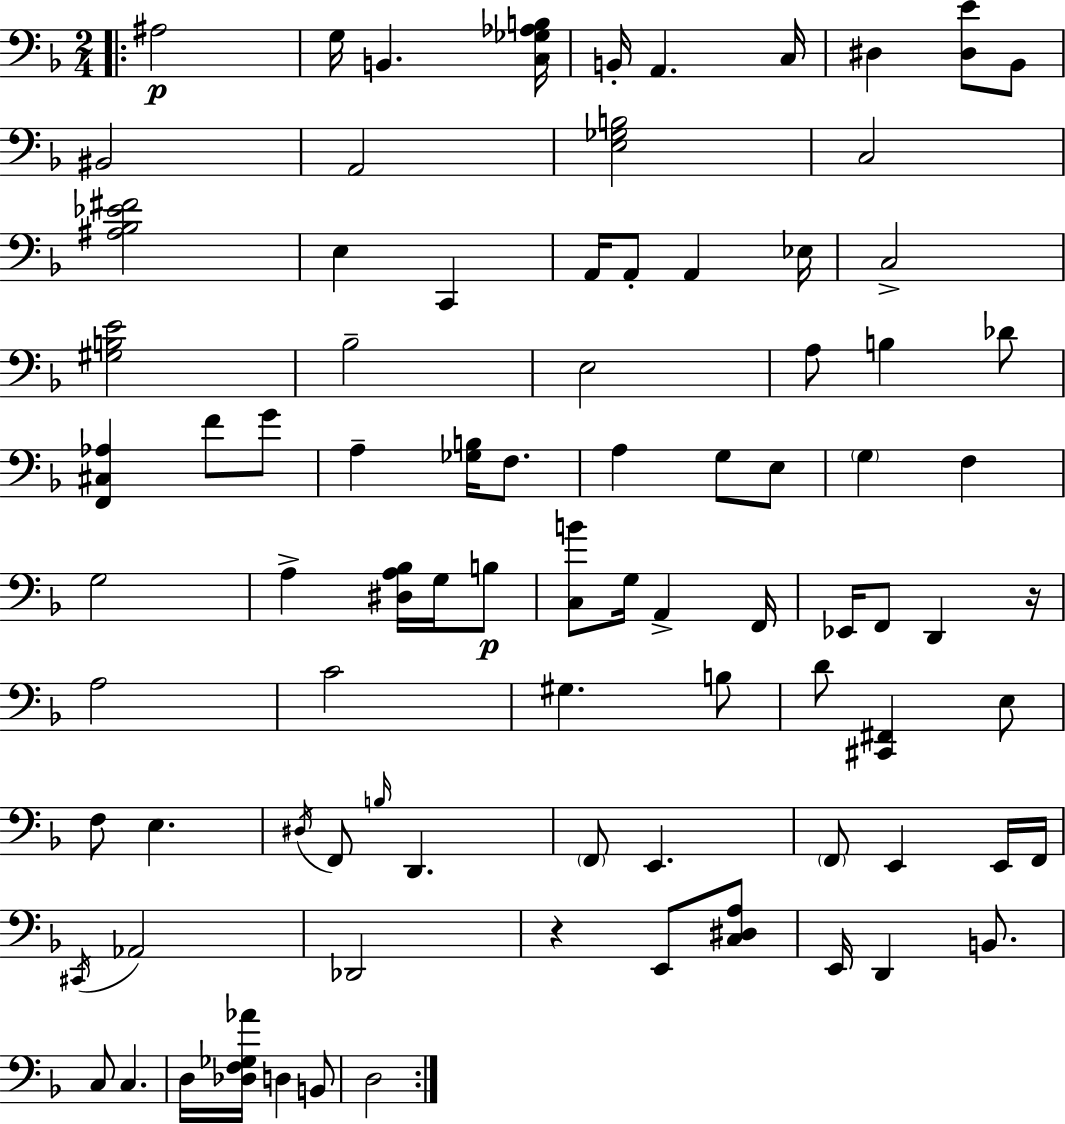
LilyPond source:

{
  \clef bass
  \numericTimeSignature
  \time 2/4
  \key f \major
  \repeat volta 2 { \bar ".|:" ais2\p | g16 b,4. <c ges aes b>16 | b,16-. a,4. c16 | dis4 <dis e'>8 bes,8 | \break bis,2 | a,2 | <e ges b>2 | c2 | \break <ais bes ees' fis'>2 | e4 c,4 | a,16 a,8-. a,4 ees16 | c2-> | \break <gis b e'>2 | bes2-- | e2 | a8 b4 des'8 | \break <f, cis aes>4 f'8 g'8 | a4-- <ges b>16 f8. | a4 g8 e8 | \parenthesize g4 f4 | \break g2 | a4-> <dis a bes>16 g16 b8\p | <c b'>8 g16 a,4-> f,16 | ees,16 f,8 d,4 r16 | \break a2 | c'2 | gis4. b8 | d'8 <cis, fis,>4 e8 | \break f8 e4. | \acciaccatura { dis16 } f,8 \grace { b16 } d,4. | \parenthesize f,8 e,4. | \parenthesize f,8 e,4 e,16 f,16 | \break \acciaccatura { cis,16 } aes,2 | des,2 | r4 e,8 <c dis a>8 | e,16 d,4 b,8. | \break c8 c4. | d16 <des f ges aes'>16 d4 b,8 | d2 | }
}